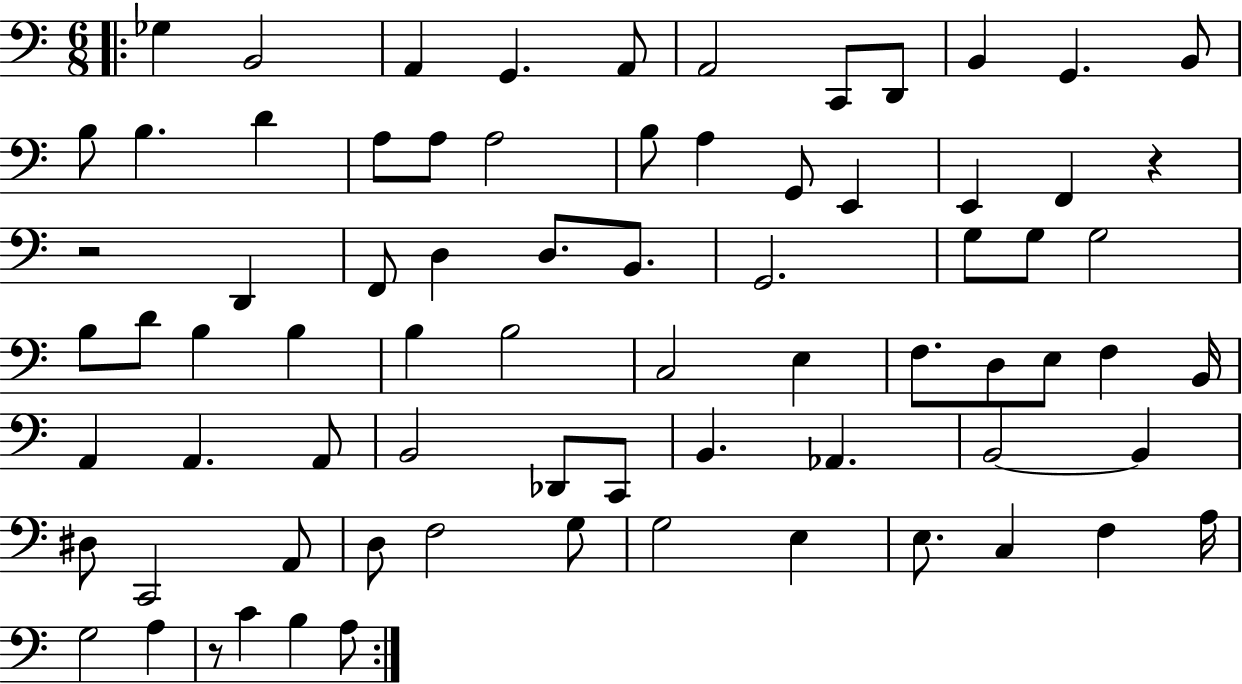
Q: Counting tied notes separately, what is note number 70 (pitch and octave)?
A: C4